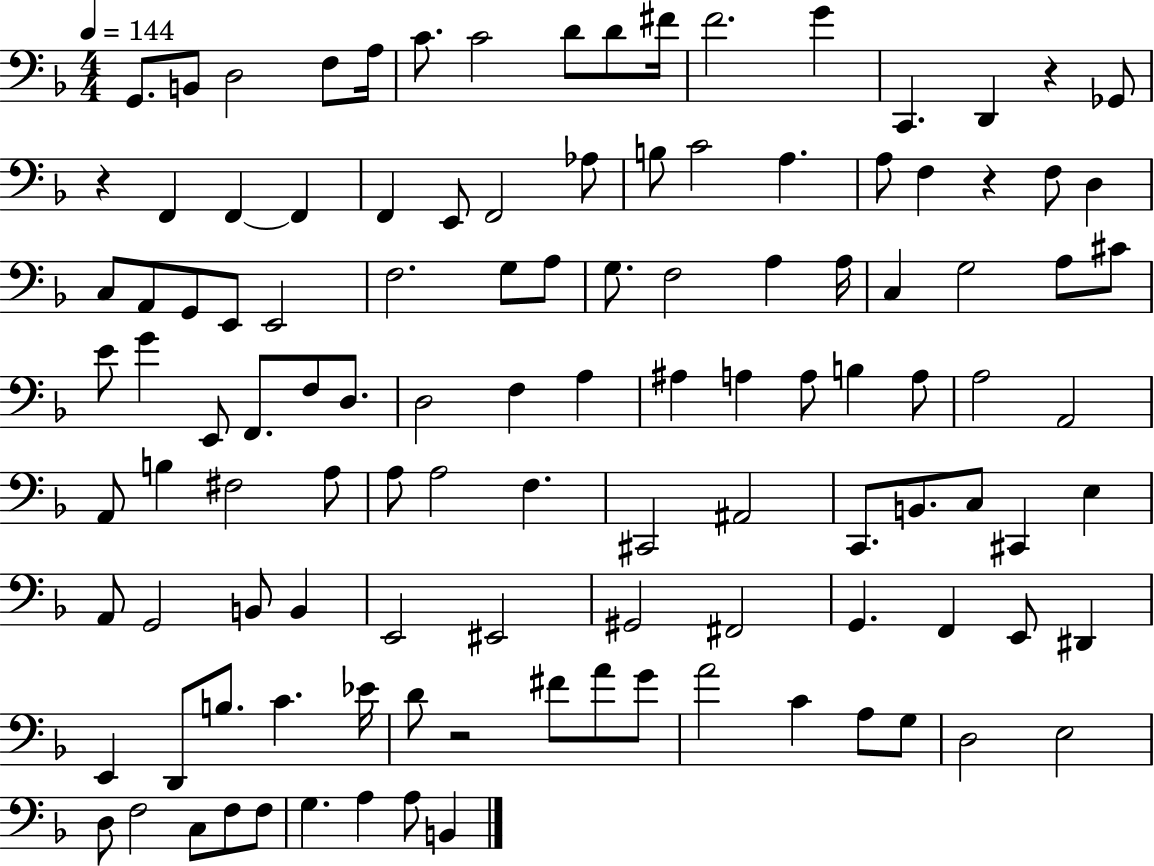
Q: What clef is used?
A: bass